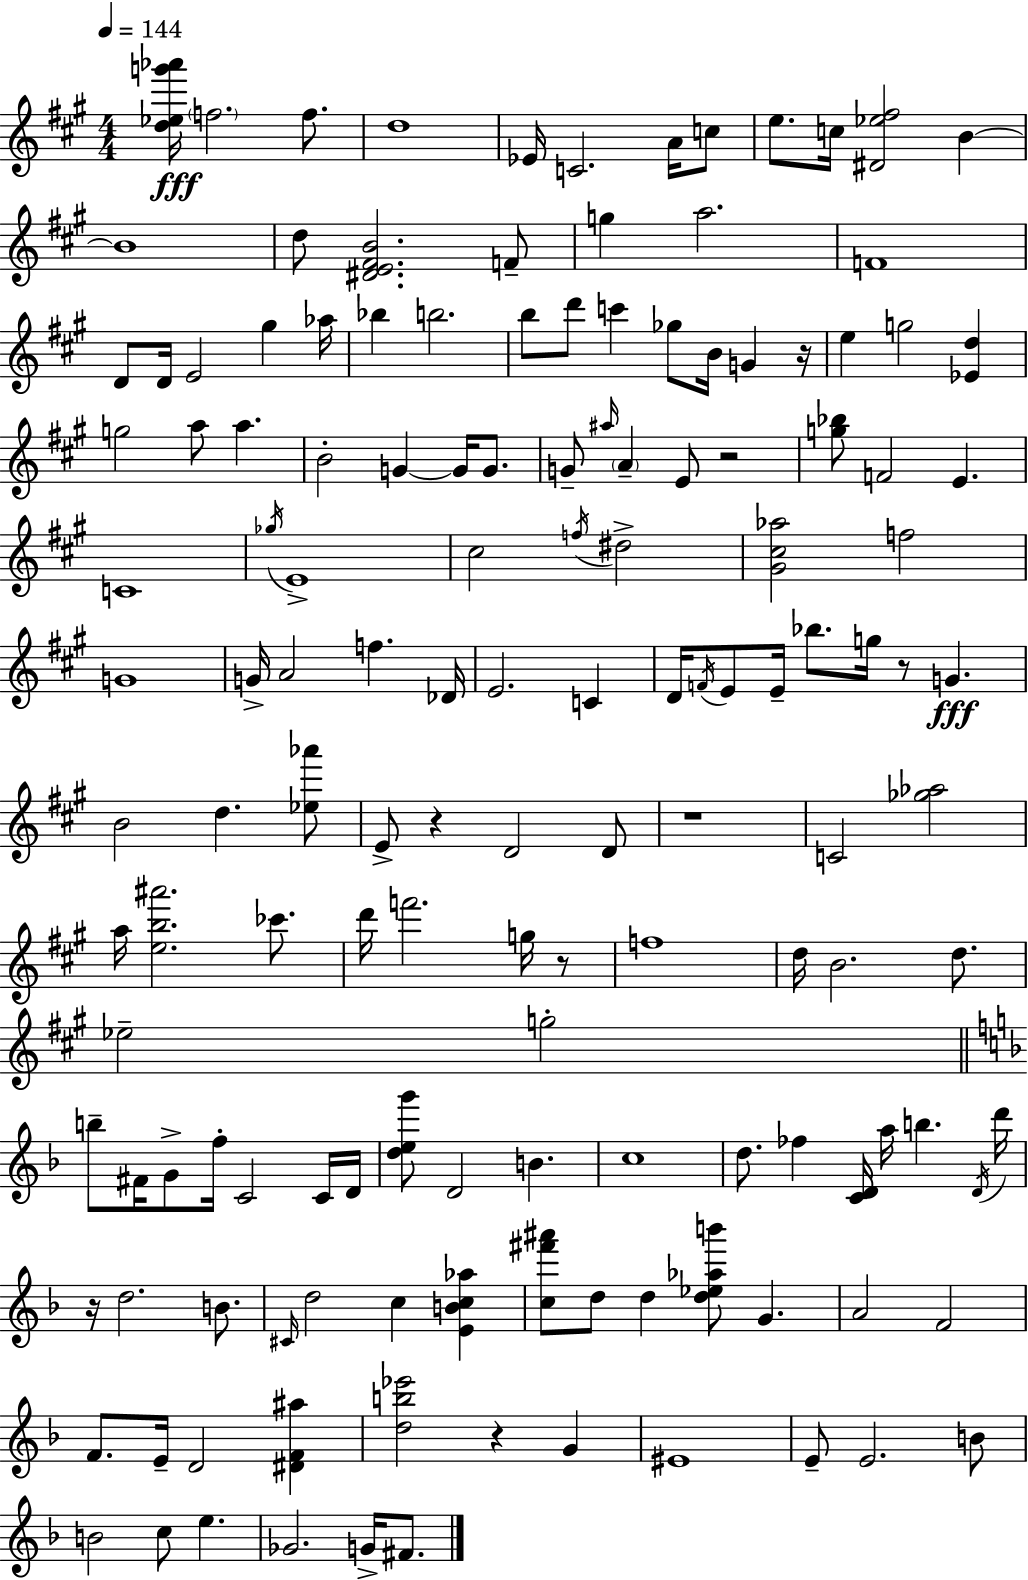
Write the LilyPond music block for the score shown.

{
  \clef treble
  \numericTimeSignature
  \time 4/4
  \key a \major
  \tempo 4 = 144
  <d'' ees'' g''' aes'''>16\fff \parenthesize f''2. f''8. | d''1 | ees'16 c'2. a'16 c''8 | e''8. c''16 <dis' ees'' fis''>2 b'4~ | \break b'1 | d''8 <dis' e' fis' b'>2. f'8-- | g''4 a''2. | f'1 | \break d'8 d'16 e'2 gis''4 aes''16 | bes''4 b''2. | b''8 d'''8 c'''4 ges''8 b'16 g'4 r16 | e''4 g''2 <ees' d''>4 | \break g''2 a''8 a''4. | b'2-. g'4~ g'16 g'8. | g'8-- \grace { ais''16 } \parenthesize a'4-- e'8 r2 | <g'' bes''>8 f'2 e'4. | \break c'1 | \acciaccatura { ges''16 } e'1-> | cis''2 \acciaccatura { f''16 } dis''2-> | <gis' cis'' aes''>2 f''2 | \break g'1 | g'16-> a'2 f''4. des'16 | e'2. c'4 | d'16 \acciaccatura { f'16 } e'8 e'16-- bes''8. g''16 r8 g'4.\fff | \break b'2 d''4. <ees'' aes'''>8 | e'8-> r4 d'2 d'8 | r1 | c'2 <ges'' aes''>2 | \break a''16 <e'' b'' ais'''>2. ces'''8. | d'''16 f'''2. g''16 r8 | f''1 | d''16 b'2. d''8. | \break ees''2-- g''2-. | \bar "||" \break \key d \minor b''8-- fis'16 g'8-> f''16-. c'2 c'16 d'16 | <d'' e'' g'''>8 d'2 b'4. | c''1 | d''8. fes''4 <c' d'>16 a''16 b''4. \acciaccatura { d'16 } d'''16 | \break r16 d''2. b'8. | \grace { cis'16 } d''2 c''4 <e' b' c'' aes''>4 | <c'' fis''' ais'''>8 d''8 d''4 <d'' ees'' aes'' b'''>8 g'4. | a'2 f'2 | \break f'8. e'16-- d'2 <dis' f' ais''>4 | <d'' b'' ees'''>2 r4 g'4 | eis'1 | e'8-- e'2. b'8 | \break b'2 c''8 e''4. | ges'2. g'16-> fis'8. | \bar "|."
}